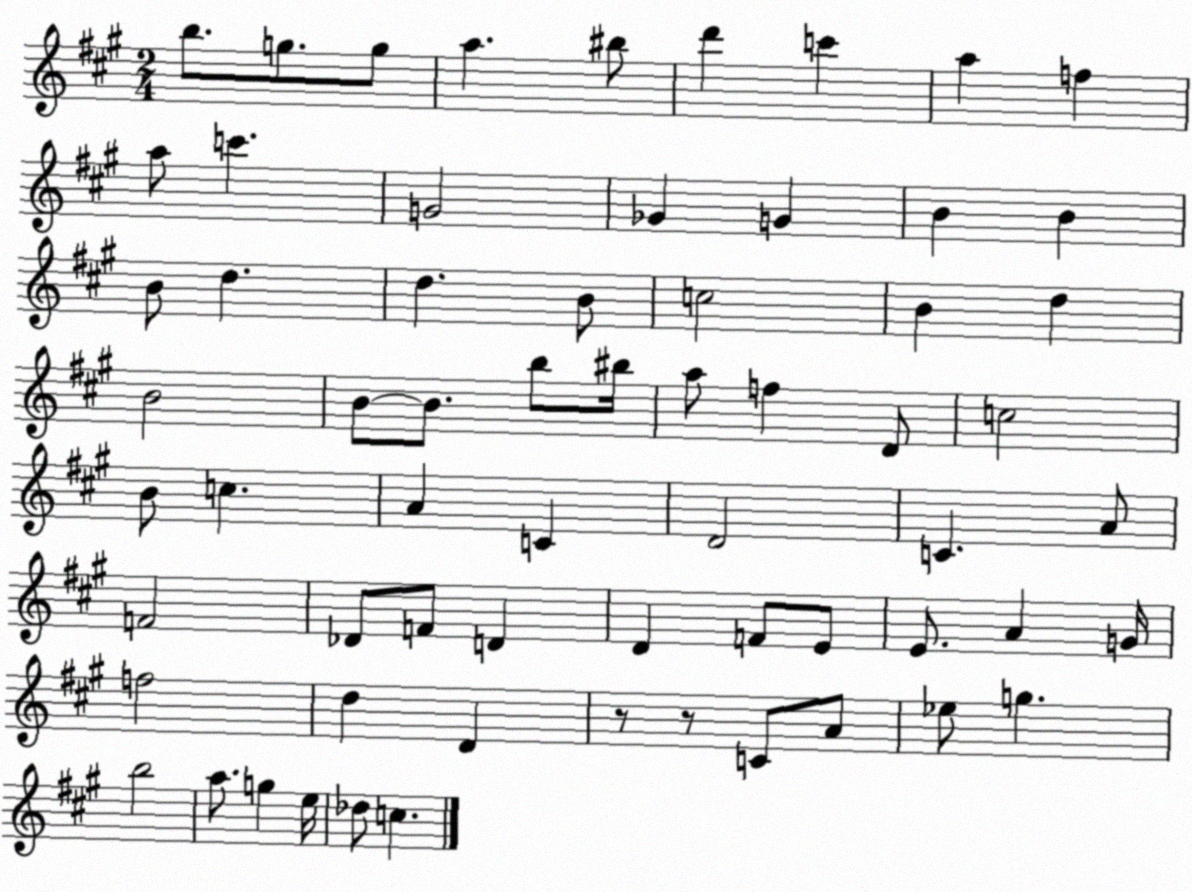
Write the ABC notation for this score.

X:1
T:
M:2/4
L:1/8
K:A
b3/2 =g3/2 =g | a3 ^b | d'2 =c'2 | a2 =f2 |
a =c'3 | =G4 | _G2 =G2 | B2 B2 |
B d3 | d3 B | =c4 | B2 d2 |
B4 | B- B3/2 b ^b/2 | a =f2 D | =c4 |
B =c3 | A2 =C2 | D4 | =C3 A |
=F4 | _D =F =D2 | D2 =F E | E3/2 A2 =G/2 |
=f4 | d2 D2 | z z =C A | _e =g3 |
b4 | a3/2 =g2 e/2 | _d =c3 |]